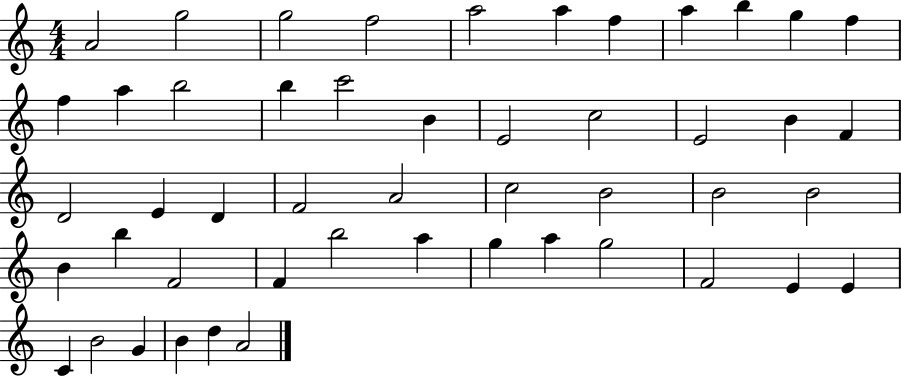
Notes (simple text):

A4/h G5/h G5/h F5/h A5/h A5/q F5/q A5/q B5/q G5/q F5/q F5/q A5/q B5/h B5/q C6/h B4/q E4/h C5/h E4/h B4/q F4/q D4/h E4/q D4/q F4/h A4/h C5/h B4/h B4/h B4/h B4/q B5/q F4/h F4/q B5/h A5/q G5/q A5/q G5/h F4/h E4/q E4/q C4/q B4/h G4/q B4/q D5/q A4/h